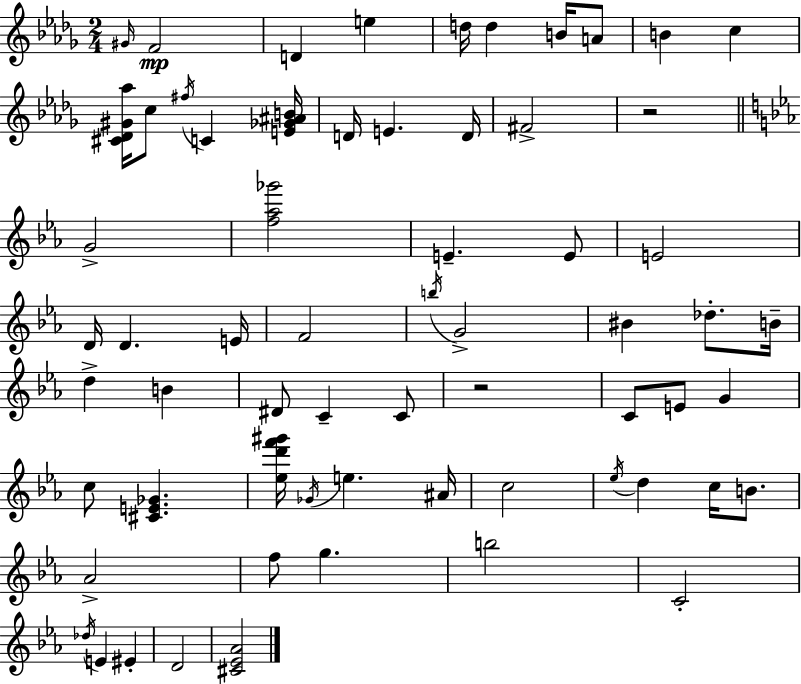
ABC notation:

X:1
T:
M:2/4
L:1/8
K:Bbm
{^G/2} !mp!F4 | =D2 =e2 | =d/2 =d2 =B/2 =A | =B2 c2 |
[^CD^Ga]/2 =c {/^f/2} =C2 [=E_G^A=B]/2 | =D/2 =E3 =D/2 | !accent!^F4 | z4 ||
K:Cm
!accent!G4 | [fa_g']4 | !tenuto!=E3 =E | =E4 |
D/2 D3 =E/2 | F4 | {/=b/2} !accent!G4 | ^B2 ._d3/2 !tenuto!=B/2 |
!accent!d2 =B2 | ^D !tenuto!C2 C | z4 | C =E G2 |
c [^C=E_G]3 | [ed'f'^g']/2 {/_G/2} =e3 ^A/2 | c4 | {/e/2} d2 c/2 =B3/2 |
!accent!A4 | f g3 | =b4 | .C4 |
{/_d/2} =E2 .^E2 | D4 | [^CEA]4 |]